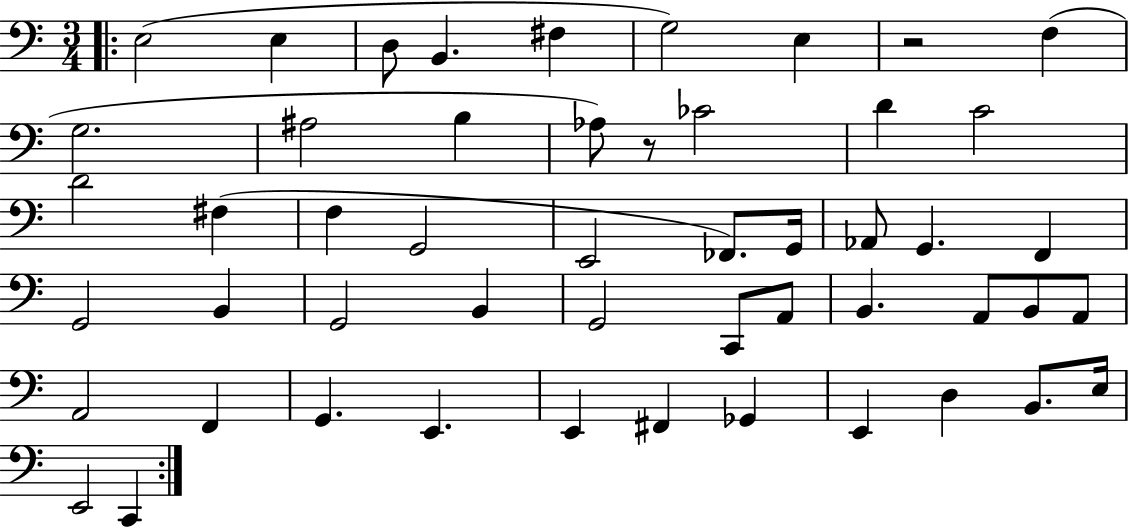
{
  \clef bass
  \numericTimeSignature
  \time 3/4
  \key c \major
  \repeat volta 2 { \bar ".|:" e2( e4 | d8 b,4. fis4 | g2) e4 | r2 f4( | \break g2. | ais2 b4 | aes8) r8 ces'2 | d'4 c'2 | \break d'2 fis4( | f4 g,2 | e,2 fes,8.) g,16 | aes,8 g,4. f,4 | \break g,2 b,4 | g,2 b,4 | g,2 c,8 a,8 | b,4. a,8 b,8 a,8 | \break a,2 f,4 | g,4. e,4. | e,4 fis,4 ges,4 | e,4 d4 b,8. e16 | \break e,2 c,4 | }
}